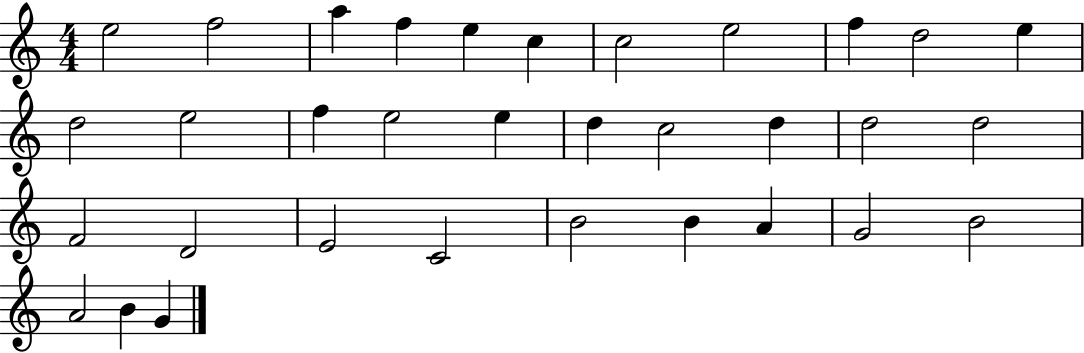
X:1
T:
M:4/4
L:1/8
K:C
e4 f4 | a2 f2 e2 c2 | c4 e4 | f2 d4 e2 |
d4 e4 | f2 e4 e2 | d2 c4 d2 | d4 d4 |
F4 D4 | E4 C4 | B4 B2 A2 | G4 B4 |
A4 B2 G2 |]